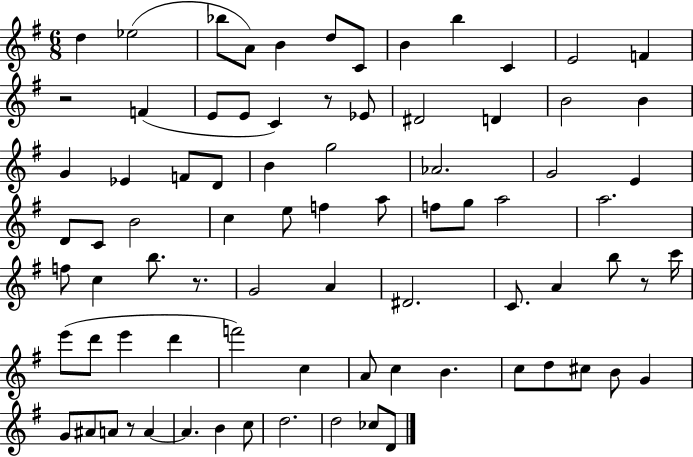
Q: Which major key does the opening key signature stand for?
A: G major